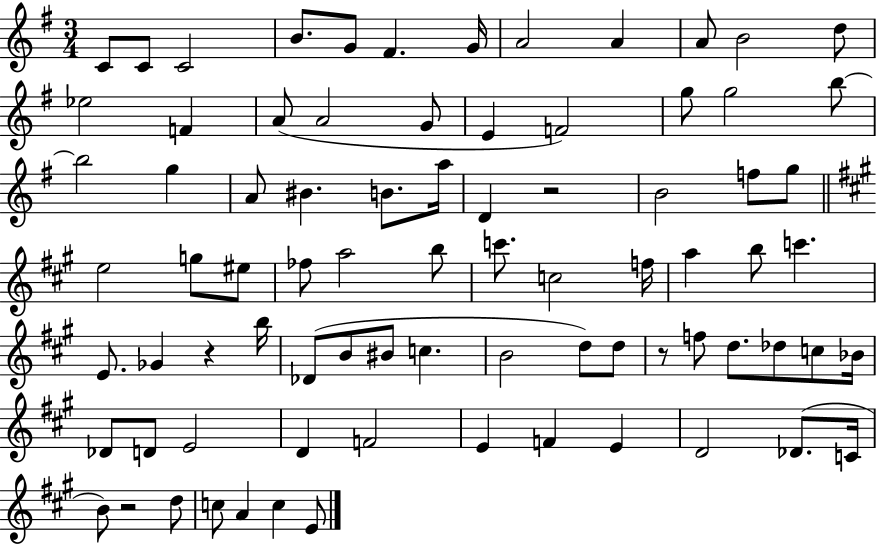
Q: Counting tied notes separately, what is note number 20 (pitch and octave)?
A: G5